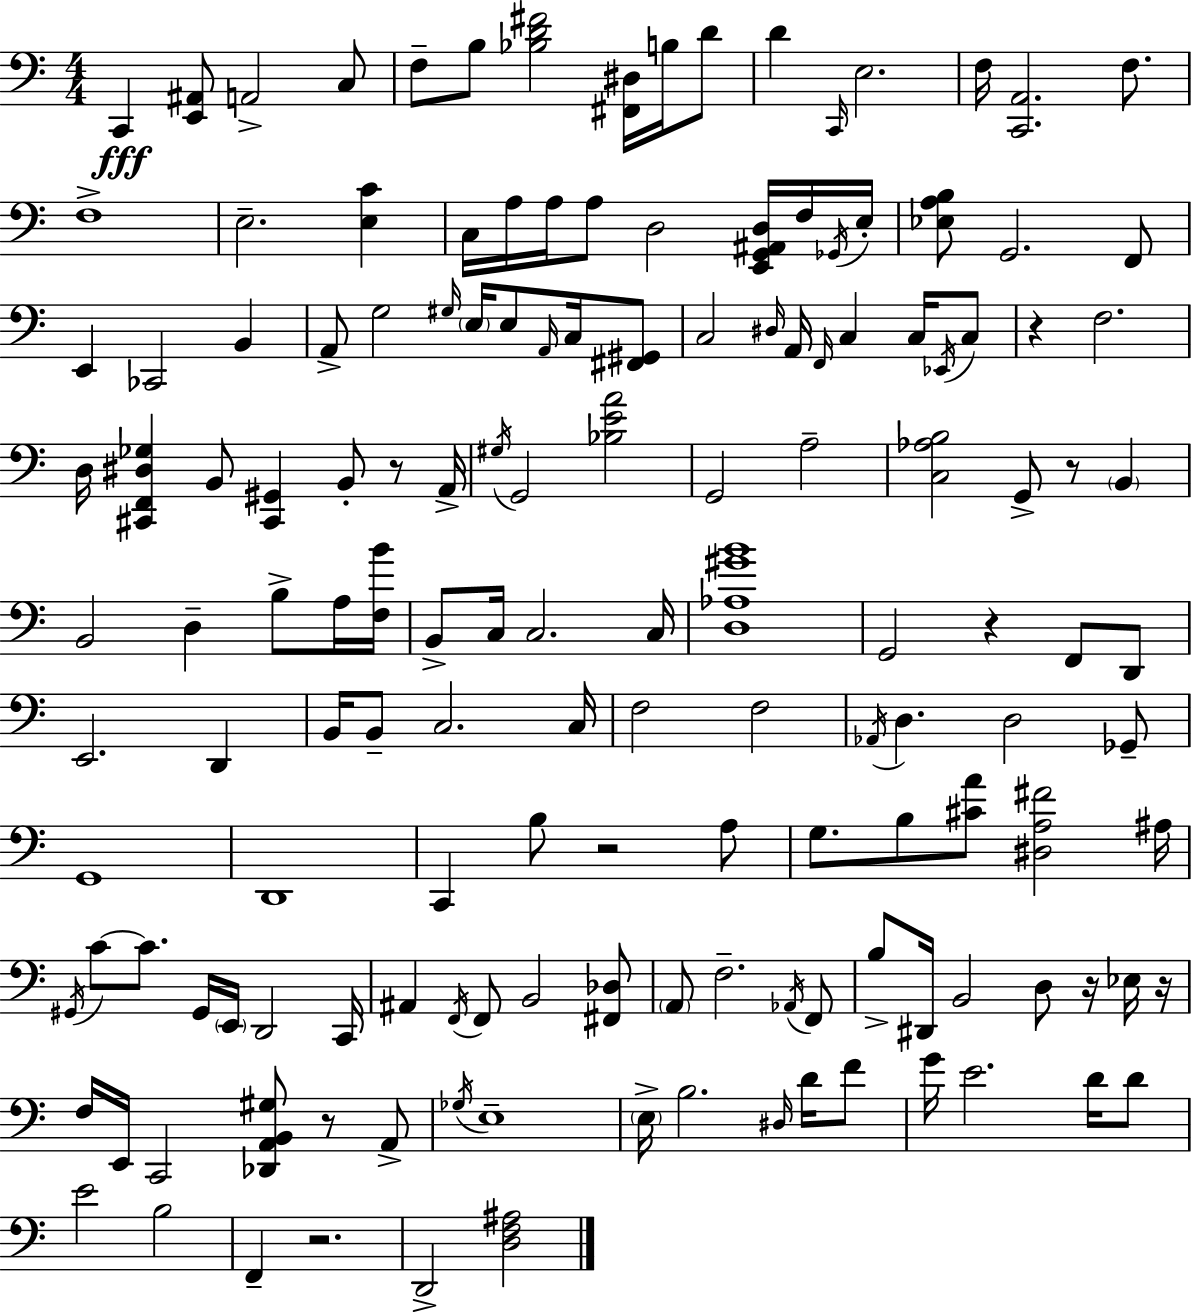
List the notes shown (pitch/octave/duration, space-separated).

C2/q [E2,A#2]/e A2/h C3/e F3/e B3/e [Bb3,D4,F#4]/h [F#2,D#3]/s B3/s D4/e D4/q {C2/s} E3/h. F3/s [C2,A2]/h. F3/e. F3/w E3/h. [E3,C4]/q C3/s A3/s A3/s A3/e D3/h [E2,G2,A#2,D3]/s F3/s {Gb2/s} E3/s [Eb3,A3,B3]/e G2/h. F2/e E2/q Cb2/h B2/q A2/e G3/h {G#3/s} E3/s E3/e {A2/s} C3/s [F#2,G#2]/e C3/h {D#3/s} A2/s {F2/s} C3/q C3/s {Eb2/s} C3/e R/q F3/h. D3/s [C#2,F2,D#3,Gb3]/q B2/e [C#2,G#2]/q B2/e R/e A2/s {G#3/s} G2/h [Bb3,E4,A4]/h G2/h A3/h [C3,Ab3,B3]/h G2/e R/e B2/q B2/h D3/q B3/e A3/s [F3,B4]/s B2/e C3/s C3/h. C3/s [D3,Ab3,G#4,B4]/w G2/h R/q F2/e D2/e E2/h. D2/q B2/s B2/e C3/h. C3/s F3/h F3/h {Ab2/s} D3/q. D3/h Gb2/e G2/w D2/w C2/q B3/e R/h A3/e G3/e. B3/e [C#4,A4]/e [D#3,A3,F#4]/h A#3/s {G#2/s} C4/e C4/e. G#2/s E2/s D2/h C2/s A#2/q {F2/s} F2/e B2/h [F#2,Db3]/e A2/e F3/h. {Ab2/s} F2/e B3/e D#2/s B2/h D3/e R/s Eb3/s R/s F3/s E2/s C2/h [Db2,A2,B2,G#3]/e R/e A2/e {Gb3/s} E3/w E3/s B3/h. {D#3/s} D4/s F4/e G4/s E4/h. D4/s D4/e E4/h B3/h F2/q R/h. D2/h [D3,F3,A#3]/h